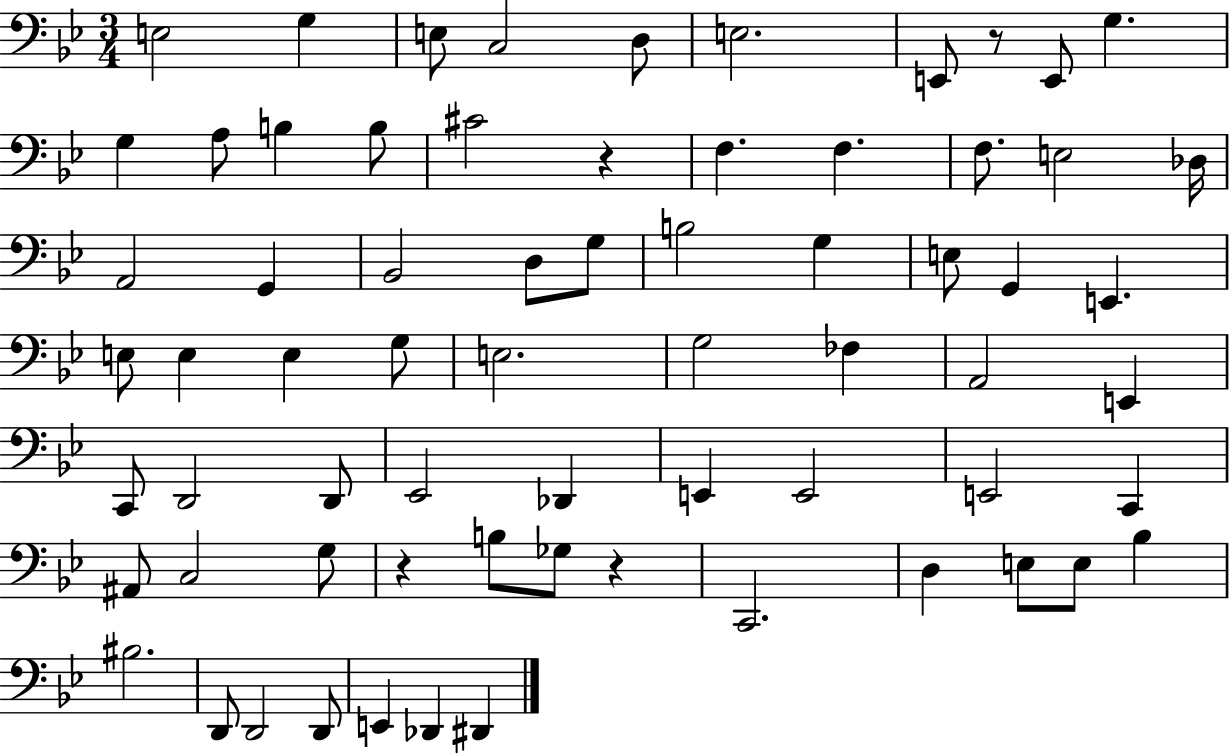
X:1
T:
M:3/4
L:1/8
K:Bb clef=bass
=E,4 G,2 | =E, C,4 D, | =E,6 | =E,, z =E,, G,3 |
G,2 A, =B,2 =B, | ^C4 z2 | F,3 F,3 | F,3/2 =E,4 _D,/2 |
A,,4 G,,2 | B,,4 D, G, | =B,4 G,2 | =E, G,,2 =E,,3 |
=E, =E,2 =E,2 G, | =E,6 | G,4 _F,2 | A,,4 =E,,2 |
C,, D,,4 D,, | E,,4 _D,,2 | =E,,2 =E,,4 | =E,,4 C,,2 |
^A,, C,4 G, | z2 =B, _G, z2 | C,,6 | D,2 =E, =E, B,2 |
^B,6 | D,, D,,4 D,, | =E,,2 _D,,2 ^D,,2 |]